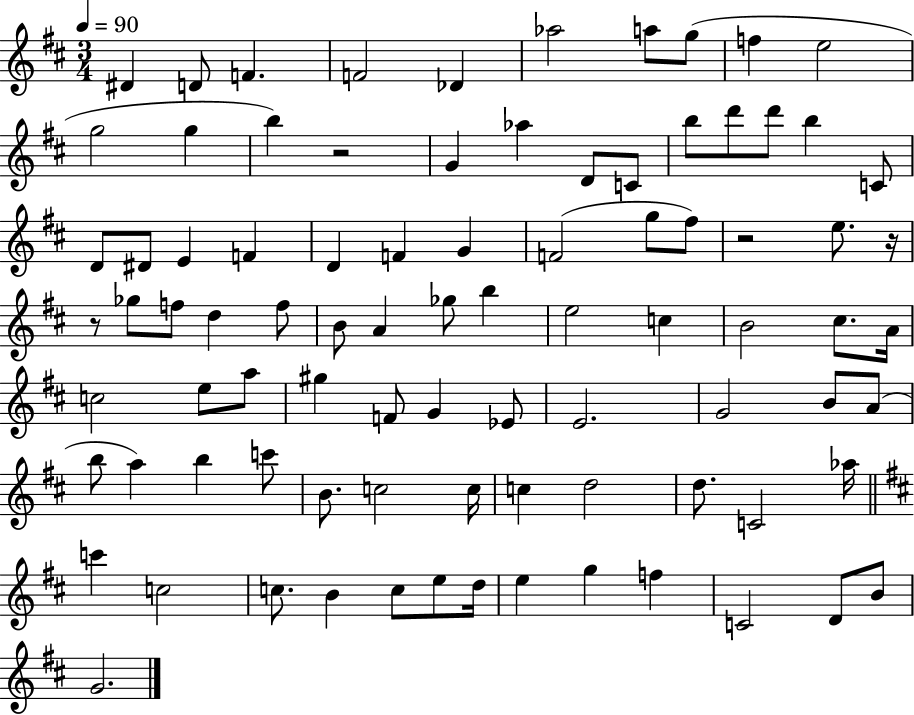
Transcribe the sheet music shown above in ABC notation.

X:1
T:
M:3/4
L:1/8
Q:1/4=90
K:D
^D2 =D =F3 | =F4 _D2 | _a4 =a (g | =f2 e4 |
g4 g2 | b2) z4 | G2 _a2 D =C | b d' d' b2 =C |
D ^D E2 =F2 | D2 =F2 G2 | (=F4 g ^f) | z4 e3/2 z/2 |
z _g =f d2 =f | B A2 _g b2 | e4 =c2 | B4 c3/2 A/2 |
=c4 e a | ^g2 =F =G2 _E | E6 | G4 B (A |
b a2) b2 =c' | B3/2 =c4 =c/2 | =c2 d4 | d3/2 =C4 _a/2 ||
K:Bm
=c'2 =c4 | =c3/2 B2 =c e d/2 | e2 g2 =f2 | =C4 D B |
G6 |]